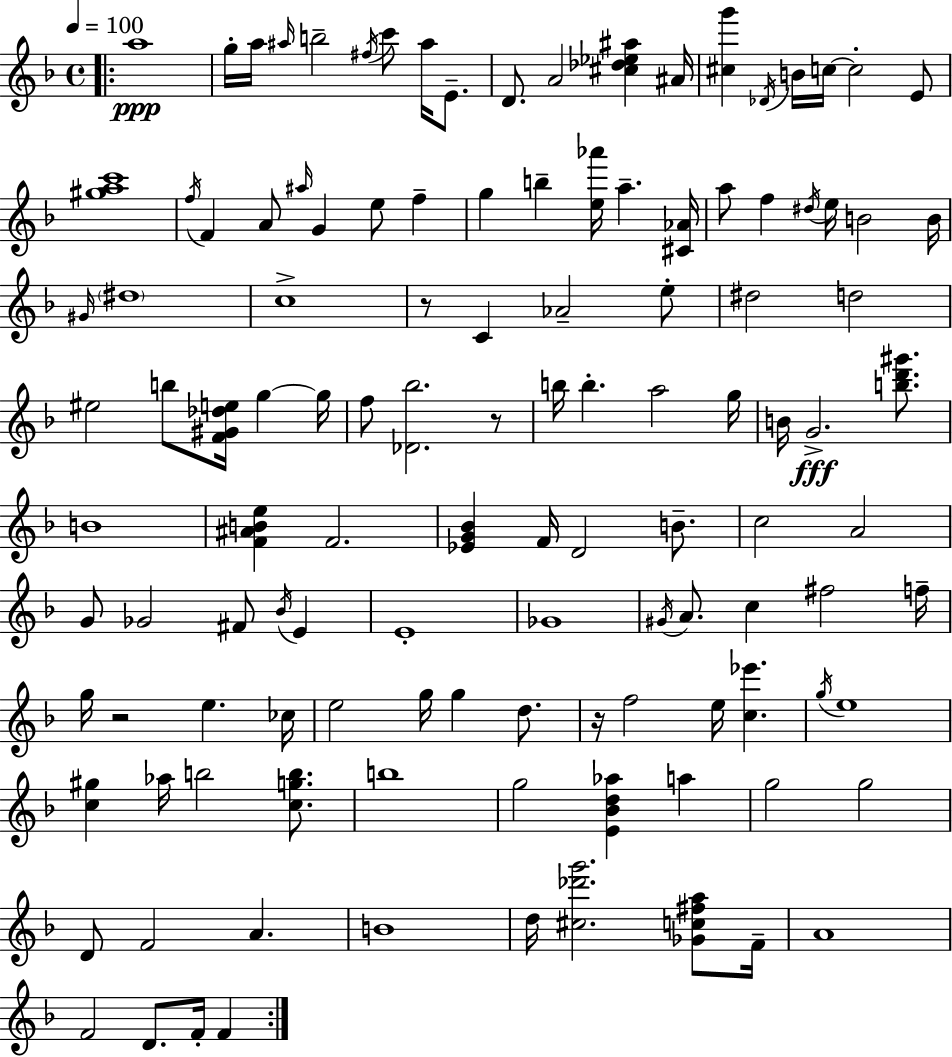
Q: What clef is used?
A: treble